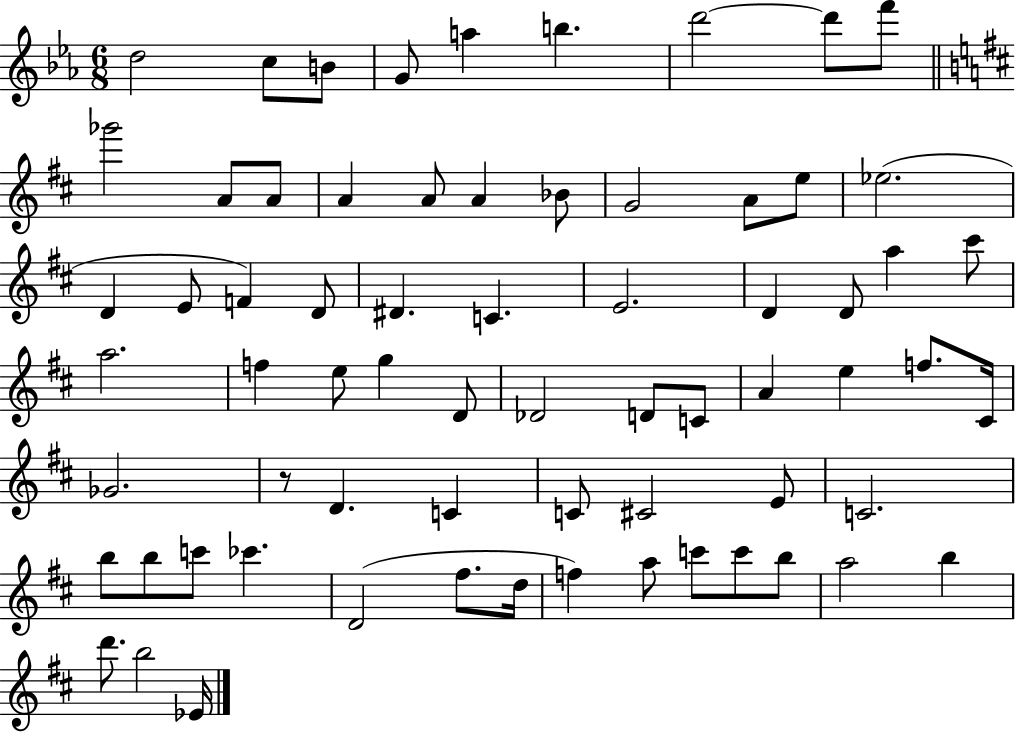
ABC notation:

X:1
T:
M:6/8
L:1/8
K:Eb
d4 c =B | G =a2 =b3 | d'4- d' f' ||
K:Bm
_g'4 A A | A2 A A2 _B | G4 A e | (_e6 |
D2 E =F2) D | ^D3 =C3 | E6 | D2 D a2 c' |
a6 | =f2 e g2 D | _D4 =D =C | A2 e2 =f3/2 C/2 |
_G6 | z D3 =C2 | =C ^C4 E | =C6 |
b b =c' _c'3 | (D4 f3/2 d/2 | =f2) a =c' =c' b | a4 b2 |
d'3/2 b4 _E/2 |]